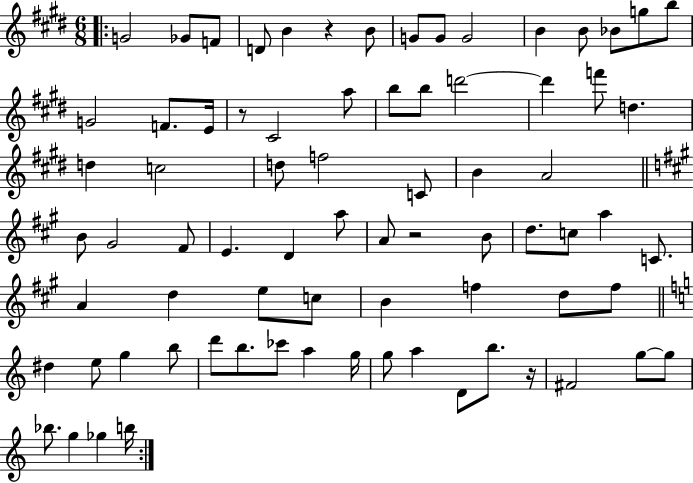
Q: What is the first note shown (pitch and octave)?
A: G4